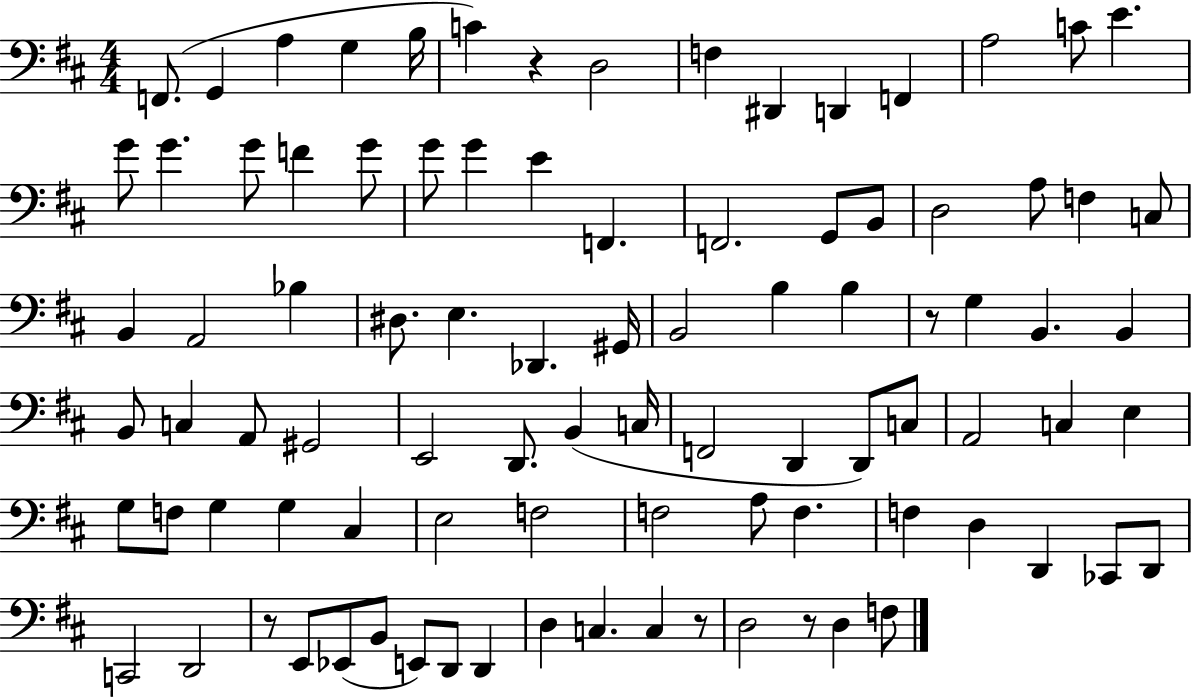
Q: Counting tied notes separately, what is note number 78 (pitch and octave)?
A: B2